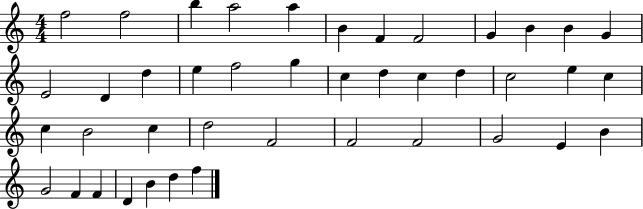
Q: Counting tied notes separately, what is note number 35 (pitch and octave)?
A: B4